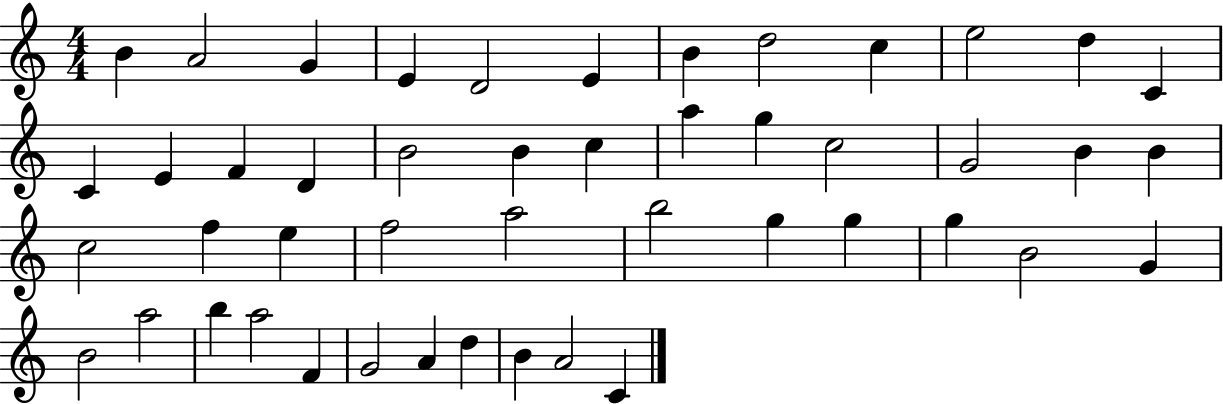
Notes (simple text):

B4/q A4/h G4/q E4/q D4/h E4/q B4/q D5/h C5/q E5/h D5/q C4/q C4/q E4/q F4/q D4/q B4/h B4/q C5/q A5/q G5/q C5/h G4/h B4/q B4/q C5/h F5/q E5/q F5/h A5/h B5/h G5/q G5/q G5/q B4/h G4/q B4/h A5/h B5/q A5/h F4/q G4/h A4/q D5/q B4/q A4/h C4/q